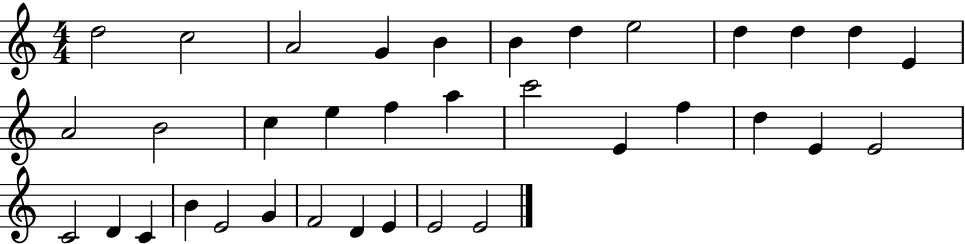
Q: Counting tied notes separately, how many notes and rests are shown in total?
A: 35